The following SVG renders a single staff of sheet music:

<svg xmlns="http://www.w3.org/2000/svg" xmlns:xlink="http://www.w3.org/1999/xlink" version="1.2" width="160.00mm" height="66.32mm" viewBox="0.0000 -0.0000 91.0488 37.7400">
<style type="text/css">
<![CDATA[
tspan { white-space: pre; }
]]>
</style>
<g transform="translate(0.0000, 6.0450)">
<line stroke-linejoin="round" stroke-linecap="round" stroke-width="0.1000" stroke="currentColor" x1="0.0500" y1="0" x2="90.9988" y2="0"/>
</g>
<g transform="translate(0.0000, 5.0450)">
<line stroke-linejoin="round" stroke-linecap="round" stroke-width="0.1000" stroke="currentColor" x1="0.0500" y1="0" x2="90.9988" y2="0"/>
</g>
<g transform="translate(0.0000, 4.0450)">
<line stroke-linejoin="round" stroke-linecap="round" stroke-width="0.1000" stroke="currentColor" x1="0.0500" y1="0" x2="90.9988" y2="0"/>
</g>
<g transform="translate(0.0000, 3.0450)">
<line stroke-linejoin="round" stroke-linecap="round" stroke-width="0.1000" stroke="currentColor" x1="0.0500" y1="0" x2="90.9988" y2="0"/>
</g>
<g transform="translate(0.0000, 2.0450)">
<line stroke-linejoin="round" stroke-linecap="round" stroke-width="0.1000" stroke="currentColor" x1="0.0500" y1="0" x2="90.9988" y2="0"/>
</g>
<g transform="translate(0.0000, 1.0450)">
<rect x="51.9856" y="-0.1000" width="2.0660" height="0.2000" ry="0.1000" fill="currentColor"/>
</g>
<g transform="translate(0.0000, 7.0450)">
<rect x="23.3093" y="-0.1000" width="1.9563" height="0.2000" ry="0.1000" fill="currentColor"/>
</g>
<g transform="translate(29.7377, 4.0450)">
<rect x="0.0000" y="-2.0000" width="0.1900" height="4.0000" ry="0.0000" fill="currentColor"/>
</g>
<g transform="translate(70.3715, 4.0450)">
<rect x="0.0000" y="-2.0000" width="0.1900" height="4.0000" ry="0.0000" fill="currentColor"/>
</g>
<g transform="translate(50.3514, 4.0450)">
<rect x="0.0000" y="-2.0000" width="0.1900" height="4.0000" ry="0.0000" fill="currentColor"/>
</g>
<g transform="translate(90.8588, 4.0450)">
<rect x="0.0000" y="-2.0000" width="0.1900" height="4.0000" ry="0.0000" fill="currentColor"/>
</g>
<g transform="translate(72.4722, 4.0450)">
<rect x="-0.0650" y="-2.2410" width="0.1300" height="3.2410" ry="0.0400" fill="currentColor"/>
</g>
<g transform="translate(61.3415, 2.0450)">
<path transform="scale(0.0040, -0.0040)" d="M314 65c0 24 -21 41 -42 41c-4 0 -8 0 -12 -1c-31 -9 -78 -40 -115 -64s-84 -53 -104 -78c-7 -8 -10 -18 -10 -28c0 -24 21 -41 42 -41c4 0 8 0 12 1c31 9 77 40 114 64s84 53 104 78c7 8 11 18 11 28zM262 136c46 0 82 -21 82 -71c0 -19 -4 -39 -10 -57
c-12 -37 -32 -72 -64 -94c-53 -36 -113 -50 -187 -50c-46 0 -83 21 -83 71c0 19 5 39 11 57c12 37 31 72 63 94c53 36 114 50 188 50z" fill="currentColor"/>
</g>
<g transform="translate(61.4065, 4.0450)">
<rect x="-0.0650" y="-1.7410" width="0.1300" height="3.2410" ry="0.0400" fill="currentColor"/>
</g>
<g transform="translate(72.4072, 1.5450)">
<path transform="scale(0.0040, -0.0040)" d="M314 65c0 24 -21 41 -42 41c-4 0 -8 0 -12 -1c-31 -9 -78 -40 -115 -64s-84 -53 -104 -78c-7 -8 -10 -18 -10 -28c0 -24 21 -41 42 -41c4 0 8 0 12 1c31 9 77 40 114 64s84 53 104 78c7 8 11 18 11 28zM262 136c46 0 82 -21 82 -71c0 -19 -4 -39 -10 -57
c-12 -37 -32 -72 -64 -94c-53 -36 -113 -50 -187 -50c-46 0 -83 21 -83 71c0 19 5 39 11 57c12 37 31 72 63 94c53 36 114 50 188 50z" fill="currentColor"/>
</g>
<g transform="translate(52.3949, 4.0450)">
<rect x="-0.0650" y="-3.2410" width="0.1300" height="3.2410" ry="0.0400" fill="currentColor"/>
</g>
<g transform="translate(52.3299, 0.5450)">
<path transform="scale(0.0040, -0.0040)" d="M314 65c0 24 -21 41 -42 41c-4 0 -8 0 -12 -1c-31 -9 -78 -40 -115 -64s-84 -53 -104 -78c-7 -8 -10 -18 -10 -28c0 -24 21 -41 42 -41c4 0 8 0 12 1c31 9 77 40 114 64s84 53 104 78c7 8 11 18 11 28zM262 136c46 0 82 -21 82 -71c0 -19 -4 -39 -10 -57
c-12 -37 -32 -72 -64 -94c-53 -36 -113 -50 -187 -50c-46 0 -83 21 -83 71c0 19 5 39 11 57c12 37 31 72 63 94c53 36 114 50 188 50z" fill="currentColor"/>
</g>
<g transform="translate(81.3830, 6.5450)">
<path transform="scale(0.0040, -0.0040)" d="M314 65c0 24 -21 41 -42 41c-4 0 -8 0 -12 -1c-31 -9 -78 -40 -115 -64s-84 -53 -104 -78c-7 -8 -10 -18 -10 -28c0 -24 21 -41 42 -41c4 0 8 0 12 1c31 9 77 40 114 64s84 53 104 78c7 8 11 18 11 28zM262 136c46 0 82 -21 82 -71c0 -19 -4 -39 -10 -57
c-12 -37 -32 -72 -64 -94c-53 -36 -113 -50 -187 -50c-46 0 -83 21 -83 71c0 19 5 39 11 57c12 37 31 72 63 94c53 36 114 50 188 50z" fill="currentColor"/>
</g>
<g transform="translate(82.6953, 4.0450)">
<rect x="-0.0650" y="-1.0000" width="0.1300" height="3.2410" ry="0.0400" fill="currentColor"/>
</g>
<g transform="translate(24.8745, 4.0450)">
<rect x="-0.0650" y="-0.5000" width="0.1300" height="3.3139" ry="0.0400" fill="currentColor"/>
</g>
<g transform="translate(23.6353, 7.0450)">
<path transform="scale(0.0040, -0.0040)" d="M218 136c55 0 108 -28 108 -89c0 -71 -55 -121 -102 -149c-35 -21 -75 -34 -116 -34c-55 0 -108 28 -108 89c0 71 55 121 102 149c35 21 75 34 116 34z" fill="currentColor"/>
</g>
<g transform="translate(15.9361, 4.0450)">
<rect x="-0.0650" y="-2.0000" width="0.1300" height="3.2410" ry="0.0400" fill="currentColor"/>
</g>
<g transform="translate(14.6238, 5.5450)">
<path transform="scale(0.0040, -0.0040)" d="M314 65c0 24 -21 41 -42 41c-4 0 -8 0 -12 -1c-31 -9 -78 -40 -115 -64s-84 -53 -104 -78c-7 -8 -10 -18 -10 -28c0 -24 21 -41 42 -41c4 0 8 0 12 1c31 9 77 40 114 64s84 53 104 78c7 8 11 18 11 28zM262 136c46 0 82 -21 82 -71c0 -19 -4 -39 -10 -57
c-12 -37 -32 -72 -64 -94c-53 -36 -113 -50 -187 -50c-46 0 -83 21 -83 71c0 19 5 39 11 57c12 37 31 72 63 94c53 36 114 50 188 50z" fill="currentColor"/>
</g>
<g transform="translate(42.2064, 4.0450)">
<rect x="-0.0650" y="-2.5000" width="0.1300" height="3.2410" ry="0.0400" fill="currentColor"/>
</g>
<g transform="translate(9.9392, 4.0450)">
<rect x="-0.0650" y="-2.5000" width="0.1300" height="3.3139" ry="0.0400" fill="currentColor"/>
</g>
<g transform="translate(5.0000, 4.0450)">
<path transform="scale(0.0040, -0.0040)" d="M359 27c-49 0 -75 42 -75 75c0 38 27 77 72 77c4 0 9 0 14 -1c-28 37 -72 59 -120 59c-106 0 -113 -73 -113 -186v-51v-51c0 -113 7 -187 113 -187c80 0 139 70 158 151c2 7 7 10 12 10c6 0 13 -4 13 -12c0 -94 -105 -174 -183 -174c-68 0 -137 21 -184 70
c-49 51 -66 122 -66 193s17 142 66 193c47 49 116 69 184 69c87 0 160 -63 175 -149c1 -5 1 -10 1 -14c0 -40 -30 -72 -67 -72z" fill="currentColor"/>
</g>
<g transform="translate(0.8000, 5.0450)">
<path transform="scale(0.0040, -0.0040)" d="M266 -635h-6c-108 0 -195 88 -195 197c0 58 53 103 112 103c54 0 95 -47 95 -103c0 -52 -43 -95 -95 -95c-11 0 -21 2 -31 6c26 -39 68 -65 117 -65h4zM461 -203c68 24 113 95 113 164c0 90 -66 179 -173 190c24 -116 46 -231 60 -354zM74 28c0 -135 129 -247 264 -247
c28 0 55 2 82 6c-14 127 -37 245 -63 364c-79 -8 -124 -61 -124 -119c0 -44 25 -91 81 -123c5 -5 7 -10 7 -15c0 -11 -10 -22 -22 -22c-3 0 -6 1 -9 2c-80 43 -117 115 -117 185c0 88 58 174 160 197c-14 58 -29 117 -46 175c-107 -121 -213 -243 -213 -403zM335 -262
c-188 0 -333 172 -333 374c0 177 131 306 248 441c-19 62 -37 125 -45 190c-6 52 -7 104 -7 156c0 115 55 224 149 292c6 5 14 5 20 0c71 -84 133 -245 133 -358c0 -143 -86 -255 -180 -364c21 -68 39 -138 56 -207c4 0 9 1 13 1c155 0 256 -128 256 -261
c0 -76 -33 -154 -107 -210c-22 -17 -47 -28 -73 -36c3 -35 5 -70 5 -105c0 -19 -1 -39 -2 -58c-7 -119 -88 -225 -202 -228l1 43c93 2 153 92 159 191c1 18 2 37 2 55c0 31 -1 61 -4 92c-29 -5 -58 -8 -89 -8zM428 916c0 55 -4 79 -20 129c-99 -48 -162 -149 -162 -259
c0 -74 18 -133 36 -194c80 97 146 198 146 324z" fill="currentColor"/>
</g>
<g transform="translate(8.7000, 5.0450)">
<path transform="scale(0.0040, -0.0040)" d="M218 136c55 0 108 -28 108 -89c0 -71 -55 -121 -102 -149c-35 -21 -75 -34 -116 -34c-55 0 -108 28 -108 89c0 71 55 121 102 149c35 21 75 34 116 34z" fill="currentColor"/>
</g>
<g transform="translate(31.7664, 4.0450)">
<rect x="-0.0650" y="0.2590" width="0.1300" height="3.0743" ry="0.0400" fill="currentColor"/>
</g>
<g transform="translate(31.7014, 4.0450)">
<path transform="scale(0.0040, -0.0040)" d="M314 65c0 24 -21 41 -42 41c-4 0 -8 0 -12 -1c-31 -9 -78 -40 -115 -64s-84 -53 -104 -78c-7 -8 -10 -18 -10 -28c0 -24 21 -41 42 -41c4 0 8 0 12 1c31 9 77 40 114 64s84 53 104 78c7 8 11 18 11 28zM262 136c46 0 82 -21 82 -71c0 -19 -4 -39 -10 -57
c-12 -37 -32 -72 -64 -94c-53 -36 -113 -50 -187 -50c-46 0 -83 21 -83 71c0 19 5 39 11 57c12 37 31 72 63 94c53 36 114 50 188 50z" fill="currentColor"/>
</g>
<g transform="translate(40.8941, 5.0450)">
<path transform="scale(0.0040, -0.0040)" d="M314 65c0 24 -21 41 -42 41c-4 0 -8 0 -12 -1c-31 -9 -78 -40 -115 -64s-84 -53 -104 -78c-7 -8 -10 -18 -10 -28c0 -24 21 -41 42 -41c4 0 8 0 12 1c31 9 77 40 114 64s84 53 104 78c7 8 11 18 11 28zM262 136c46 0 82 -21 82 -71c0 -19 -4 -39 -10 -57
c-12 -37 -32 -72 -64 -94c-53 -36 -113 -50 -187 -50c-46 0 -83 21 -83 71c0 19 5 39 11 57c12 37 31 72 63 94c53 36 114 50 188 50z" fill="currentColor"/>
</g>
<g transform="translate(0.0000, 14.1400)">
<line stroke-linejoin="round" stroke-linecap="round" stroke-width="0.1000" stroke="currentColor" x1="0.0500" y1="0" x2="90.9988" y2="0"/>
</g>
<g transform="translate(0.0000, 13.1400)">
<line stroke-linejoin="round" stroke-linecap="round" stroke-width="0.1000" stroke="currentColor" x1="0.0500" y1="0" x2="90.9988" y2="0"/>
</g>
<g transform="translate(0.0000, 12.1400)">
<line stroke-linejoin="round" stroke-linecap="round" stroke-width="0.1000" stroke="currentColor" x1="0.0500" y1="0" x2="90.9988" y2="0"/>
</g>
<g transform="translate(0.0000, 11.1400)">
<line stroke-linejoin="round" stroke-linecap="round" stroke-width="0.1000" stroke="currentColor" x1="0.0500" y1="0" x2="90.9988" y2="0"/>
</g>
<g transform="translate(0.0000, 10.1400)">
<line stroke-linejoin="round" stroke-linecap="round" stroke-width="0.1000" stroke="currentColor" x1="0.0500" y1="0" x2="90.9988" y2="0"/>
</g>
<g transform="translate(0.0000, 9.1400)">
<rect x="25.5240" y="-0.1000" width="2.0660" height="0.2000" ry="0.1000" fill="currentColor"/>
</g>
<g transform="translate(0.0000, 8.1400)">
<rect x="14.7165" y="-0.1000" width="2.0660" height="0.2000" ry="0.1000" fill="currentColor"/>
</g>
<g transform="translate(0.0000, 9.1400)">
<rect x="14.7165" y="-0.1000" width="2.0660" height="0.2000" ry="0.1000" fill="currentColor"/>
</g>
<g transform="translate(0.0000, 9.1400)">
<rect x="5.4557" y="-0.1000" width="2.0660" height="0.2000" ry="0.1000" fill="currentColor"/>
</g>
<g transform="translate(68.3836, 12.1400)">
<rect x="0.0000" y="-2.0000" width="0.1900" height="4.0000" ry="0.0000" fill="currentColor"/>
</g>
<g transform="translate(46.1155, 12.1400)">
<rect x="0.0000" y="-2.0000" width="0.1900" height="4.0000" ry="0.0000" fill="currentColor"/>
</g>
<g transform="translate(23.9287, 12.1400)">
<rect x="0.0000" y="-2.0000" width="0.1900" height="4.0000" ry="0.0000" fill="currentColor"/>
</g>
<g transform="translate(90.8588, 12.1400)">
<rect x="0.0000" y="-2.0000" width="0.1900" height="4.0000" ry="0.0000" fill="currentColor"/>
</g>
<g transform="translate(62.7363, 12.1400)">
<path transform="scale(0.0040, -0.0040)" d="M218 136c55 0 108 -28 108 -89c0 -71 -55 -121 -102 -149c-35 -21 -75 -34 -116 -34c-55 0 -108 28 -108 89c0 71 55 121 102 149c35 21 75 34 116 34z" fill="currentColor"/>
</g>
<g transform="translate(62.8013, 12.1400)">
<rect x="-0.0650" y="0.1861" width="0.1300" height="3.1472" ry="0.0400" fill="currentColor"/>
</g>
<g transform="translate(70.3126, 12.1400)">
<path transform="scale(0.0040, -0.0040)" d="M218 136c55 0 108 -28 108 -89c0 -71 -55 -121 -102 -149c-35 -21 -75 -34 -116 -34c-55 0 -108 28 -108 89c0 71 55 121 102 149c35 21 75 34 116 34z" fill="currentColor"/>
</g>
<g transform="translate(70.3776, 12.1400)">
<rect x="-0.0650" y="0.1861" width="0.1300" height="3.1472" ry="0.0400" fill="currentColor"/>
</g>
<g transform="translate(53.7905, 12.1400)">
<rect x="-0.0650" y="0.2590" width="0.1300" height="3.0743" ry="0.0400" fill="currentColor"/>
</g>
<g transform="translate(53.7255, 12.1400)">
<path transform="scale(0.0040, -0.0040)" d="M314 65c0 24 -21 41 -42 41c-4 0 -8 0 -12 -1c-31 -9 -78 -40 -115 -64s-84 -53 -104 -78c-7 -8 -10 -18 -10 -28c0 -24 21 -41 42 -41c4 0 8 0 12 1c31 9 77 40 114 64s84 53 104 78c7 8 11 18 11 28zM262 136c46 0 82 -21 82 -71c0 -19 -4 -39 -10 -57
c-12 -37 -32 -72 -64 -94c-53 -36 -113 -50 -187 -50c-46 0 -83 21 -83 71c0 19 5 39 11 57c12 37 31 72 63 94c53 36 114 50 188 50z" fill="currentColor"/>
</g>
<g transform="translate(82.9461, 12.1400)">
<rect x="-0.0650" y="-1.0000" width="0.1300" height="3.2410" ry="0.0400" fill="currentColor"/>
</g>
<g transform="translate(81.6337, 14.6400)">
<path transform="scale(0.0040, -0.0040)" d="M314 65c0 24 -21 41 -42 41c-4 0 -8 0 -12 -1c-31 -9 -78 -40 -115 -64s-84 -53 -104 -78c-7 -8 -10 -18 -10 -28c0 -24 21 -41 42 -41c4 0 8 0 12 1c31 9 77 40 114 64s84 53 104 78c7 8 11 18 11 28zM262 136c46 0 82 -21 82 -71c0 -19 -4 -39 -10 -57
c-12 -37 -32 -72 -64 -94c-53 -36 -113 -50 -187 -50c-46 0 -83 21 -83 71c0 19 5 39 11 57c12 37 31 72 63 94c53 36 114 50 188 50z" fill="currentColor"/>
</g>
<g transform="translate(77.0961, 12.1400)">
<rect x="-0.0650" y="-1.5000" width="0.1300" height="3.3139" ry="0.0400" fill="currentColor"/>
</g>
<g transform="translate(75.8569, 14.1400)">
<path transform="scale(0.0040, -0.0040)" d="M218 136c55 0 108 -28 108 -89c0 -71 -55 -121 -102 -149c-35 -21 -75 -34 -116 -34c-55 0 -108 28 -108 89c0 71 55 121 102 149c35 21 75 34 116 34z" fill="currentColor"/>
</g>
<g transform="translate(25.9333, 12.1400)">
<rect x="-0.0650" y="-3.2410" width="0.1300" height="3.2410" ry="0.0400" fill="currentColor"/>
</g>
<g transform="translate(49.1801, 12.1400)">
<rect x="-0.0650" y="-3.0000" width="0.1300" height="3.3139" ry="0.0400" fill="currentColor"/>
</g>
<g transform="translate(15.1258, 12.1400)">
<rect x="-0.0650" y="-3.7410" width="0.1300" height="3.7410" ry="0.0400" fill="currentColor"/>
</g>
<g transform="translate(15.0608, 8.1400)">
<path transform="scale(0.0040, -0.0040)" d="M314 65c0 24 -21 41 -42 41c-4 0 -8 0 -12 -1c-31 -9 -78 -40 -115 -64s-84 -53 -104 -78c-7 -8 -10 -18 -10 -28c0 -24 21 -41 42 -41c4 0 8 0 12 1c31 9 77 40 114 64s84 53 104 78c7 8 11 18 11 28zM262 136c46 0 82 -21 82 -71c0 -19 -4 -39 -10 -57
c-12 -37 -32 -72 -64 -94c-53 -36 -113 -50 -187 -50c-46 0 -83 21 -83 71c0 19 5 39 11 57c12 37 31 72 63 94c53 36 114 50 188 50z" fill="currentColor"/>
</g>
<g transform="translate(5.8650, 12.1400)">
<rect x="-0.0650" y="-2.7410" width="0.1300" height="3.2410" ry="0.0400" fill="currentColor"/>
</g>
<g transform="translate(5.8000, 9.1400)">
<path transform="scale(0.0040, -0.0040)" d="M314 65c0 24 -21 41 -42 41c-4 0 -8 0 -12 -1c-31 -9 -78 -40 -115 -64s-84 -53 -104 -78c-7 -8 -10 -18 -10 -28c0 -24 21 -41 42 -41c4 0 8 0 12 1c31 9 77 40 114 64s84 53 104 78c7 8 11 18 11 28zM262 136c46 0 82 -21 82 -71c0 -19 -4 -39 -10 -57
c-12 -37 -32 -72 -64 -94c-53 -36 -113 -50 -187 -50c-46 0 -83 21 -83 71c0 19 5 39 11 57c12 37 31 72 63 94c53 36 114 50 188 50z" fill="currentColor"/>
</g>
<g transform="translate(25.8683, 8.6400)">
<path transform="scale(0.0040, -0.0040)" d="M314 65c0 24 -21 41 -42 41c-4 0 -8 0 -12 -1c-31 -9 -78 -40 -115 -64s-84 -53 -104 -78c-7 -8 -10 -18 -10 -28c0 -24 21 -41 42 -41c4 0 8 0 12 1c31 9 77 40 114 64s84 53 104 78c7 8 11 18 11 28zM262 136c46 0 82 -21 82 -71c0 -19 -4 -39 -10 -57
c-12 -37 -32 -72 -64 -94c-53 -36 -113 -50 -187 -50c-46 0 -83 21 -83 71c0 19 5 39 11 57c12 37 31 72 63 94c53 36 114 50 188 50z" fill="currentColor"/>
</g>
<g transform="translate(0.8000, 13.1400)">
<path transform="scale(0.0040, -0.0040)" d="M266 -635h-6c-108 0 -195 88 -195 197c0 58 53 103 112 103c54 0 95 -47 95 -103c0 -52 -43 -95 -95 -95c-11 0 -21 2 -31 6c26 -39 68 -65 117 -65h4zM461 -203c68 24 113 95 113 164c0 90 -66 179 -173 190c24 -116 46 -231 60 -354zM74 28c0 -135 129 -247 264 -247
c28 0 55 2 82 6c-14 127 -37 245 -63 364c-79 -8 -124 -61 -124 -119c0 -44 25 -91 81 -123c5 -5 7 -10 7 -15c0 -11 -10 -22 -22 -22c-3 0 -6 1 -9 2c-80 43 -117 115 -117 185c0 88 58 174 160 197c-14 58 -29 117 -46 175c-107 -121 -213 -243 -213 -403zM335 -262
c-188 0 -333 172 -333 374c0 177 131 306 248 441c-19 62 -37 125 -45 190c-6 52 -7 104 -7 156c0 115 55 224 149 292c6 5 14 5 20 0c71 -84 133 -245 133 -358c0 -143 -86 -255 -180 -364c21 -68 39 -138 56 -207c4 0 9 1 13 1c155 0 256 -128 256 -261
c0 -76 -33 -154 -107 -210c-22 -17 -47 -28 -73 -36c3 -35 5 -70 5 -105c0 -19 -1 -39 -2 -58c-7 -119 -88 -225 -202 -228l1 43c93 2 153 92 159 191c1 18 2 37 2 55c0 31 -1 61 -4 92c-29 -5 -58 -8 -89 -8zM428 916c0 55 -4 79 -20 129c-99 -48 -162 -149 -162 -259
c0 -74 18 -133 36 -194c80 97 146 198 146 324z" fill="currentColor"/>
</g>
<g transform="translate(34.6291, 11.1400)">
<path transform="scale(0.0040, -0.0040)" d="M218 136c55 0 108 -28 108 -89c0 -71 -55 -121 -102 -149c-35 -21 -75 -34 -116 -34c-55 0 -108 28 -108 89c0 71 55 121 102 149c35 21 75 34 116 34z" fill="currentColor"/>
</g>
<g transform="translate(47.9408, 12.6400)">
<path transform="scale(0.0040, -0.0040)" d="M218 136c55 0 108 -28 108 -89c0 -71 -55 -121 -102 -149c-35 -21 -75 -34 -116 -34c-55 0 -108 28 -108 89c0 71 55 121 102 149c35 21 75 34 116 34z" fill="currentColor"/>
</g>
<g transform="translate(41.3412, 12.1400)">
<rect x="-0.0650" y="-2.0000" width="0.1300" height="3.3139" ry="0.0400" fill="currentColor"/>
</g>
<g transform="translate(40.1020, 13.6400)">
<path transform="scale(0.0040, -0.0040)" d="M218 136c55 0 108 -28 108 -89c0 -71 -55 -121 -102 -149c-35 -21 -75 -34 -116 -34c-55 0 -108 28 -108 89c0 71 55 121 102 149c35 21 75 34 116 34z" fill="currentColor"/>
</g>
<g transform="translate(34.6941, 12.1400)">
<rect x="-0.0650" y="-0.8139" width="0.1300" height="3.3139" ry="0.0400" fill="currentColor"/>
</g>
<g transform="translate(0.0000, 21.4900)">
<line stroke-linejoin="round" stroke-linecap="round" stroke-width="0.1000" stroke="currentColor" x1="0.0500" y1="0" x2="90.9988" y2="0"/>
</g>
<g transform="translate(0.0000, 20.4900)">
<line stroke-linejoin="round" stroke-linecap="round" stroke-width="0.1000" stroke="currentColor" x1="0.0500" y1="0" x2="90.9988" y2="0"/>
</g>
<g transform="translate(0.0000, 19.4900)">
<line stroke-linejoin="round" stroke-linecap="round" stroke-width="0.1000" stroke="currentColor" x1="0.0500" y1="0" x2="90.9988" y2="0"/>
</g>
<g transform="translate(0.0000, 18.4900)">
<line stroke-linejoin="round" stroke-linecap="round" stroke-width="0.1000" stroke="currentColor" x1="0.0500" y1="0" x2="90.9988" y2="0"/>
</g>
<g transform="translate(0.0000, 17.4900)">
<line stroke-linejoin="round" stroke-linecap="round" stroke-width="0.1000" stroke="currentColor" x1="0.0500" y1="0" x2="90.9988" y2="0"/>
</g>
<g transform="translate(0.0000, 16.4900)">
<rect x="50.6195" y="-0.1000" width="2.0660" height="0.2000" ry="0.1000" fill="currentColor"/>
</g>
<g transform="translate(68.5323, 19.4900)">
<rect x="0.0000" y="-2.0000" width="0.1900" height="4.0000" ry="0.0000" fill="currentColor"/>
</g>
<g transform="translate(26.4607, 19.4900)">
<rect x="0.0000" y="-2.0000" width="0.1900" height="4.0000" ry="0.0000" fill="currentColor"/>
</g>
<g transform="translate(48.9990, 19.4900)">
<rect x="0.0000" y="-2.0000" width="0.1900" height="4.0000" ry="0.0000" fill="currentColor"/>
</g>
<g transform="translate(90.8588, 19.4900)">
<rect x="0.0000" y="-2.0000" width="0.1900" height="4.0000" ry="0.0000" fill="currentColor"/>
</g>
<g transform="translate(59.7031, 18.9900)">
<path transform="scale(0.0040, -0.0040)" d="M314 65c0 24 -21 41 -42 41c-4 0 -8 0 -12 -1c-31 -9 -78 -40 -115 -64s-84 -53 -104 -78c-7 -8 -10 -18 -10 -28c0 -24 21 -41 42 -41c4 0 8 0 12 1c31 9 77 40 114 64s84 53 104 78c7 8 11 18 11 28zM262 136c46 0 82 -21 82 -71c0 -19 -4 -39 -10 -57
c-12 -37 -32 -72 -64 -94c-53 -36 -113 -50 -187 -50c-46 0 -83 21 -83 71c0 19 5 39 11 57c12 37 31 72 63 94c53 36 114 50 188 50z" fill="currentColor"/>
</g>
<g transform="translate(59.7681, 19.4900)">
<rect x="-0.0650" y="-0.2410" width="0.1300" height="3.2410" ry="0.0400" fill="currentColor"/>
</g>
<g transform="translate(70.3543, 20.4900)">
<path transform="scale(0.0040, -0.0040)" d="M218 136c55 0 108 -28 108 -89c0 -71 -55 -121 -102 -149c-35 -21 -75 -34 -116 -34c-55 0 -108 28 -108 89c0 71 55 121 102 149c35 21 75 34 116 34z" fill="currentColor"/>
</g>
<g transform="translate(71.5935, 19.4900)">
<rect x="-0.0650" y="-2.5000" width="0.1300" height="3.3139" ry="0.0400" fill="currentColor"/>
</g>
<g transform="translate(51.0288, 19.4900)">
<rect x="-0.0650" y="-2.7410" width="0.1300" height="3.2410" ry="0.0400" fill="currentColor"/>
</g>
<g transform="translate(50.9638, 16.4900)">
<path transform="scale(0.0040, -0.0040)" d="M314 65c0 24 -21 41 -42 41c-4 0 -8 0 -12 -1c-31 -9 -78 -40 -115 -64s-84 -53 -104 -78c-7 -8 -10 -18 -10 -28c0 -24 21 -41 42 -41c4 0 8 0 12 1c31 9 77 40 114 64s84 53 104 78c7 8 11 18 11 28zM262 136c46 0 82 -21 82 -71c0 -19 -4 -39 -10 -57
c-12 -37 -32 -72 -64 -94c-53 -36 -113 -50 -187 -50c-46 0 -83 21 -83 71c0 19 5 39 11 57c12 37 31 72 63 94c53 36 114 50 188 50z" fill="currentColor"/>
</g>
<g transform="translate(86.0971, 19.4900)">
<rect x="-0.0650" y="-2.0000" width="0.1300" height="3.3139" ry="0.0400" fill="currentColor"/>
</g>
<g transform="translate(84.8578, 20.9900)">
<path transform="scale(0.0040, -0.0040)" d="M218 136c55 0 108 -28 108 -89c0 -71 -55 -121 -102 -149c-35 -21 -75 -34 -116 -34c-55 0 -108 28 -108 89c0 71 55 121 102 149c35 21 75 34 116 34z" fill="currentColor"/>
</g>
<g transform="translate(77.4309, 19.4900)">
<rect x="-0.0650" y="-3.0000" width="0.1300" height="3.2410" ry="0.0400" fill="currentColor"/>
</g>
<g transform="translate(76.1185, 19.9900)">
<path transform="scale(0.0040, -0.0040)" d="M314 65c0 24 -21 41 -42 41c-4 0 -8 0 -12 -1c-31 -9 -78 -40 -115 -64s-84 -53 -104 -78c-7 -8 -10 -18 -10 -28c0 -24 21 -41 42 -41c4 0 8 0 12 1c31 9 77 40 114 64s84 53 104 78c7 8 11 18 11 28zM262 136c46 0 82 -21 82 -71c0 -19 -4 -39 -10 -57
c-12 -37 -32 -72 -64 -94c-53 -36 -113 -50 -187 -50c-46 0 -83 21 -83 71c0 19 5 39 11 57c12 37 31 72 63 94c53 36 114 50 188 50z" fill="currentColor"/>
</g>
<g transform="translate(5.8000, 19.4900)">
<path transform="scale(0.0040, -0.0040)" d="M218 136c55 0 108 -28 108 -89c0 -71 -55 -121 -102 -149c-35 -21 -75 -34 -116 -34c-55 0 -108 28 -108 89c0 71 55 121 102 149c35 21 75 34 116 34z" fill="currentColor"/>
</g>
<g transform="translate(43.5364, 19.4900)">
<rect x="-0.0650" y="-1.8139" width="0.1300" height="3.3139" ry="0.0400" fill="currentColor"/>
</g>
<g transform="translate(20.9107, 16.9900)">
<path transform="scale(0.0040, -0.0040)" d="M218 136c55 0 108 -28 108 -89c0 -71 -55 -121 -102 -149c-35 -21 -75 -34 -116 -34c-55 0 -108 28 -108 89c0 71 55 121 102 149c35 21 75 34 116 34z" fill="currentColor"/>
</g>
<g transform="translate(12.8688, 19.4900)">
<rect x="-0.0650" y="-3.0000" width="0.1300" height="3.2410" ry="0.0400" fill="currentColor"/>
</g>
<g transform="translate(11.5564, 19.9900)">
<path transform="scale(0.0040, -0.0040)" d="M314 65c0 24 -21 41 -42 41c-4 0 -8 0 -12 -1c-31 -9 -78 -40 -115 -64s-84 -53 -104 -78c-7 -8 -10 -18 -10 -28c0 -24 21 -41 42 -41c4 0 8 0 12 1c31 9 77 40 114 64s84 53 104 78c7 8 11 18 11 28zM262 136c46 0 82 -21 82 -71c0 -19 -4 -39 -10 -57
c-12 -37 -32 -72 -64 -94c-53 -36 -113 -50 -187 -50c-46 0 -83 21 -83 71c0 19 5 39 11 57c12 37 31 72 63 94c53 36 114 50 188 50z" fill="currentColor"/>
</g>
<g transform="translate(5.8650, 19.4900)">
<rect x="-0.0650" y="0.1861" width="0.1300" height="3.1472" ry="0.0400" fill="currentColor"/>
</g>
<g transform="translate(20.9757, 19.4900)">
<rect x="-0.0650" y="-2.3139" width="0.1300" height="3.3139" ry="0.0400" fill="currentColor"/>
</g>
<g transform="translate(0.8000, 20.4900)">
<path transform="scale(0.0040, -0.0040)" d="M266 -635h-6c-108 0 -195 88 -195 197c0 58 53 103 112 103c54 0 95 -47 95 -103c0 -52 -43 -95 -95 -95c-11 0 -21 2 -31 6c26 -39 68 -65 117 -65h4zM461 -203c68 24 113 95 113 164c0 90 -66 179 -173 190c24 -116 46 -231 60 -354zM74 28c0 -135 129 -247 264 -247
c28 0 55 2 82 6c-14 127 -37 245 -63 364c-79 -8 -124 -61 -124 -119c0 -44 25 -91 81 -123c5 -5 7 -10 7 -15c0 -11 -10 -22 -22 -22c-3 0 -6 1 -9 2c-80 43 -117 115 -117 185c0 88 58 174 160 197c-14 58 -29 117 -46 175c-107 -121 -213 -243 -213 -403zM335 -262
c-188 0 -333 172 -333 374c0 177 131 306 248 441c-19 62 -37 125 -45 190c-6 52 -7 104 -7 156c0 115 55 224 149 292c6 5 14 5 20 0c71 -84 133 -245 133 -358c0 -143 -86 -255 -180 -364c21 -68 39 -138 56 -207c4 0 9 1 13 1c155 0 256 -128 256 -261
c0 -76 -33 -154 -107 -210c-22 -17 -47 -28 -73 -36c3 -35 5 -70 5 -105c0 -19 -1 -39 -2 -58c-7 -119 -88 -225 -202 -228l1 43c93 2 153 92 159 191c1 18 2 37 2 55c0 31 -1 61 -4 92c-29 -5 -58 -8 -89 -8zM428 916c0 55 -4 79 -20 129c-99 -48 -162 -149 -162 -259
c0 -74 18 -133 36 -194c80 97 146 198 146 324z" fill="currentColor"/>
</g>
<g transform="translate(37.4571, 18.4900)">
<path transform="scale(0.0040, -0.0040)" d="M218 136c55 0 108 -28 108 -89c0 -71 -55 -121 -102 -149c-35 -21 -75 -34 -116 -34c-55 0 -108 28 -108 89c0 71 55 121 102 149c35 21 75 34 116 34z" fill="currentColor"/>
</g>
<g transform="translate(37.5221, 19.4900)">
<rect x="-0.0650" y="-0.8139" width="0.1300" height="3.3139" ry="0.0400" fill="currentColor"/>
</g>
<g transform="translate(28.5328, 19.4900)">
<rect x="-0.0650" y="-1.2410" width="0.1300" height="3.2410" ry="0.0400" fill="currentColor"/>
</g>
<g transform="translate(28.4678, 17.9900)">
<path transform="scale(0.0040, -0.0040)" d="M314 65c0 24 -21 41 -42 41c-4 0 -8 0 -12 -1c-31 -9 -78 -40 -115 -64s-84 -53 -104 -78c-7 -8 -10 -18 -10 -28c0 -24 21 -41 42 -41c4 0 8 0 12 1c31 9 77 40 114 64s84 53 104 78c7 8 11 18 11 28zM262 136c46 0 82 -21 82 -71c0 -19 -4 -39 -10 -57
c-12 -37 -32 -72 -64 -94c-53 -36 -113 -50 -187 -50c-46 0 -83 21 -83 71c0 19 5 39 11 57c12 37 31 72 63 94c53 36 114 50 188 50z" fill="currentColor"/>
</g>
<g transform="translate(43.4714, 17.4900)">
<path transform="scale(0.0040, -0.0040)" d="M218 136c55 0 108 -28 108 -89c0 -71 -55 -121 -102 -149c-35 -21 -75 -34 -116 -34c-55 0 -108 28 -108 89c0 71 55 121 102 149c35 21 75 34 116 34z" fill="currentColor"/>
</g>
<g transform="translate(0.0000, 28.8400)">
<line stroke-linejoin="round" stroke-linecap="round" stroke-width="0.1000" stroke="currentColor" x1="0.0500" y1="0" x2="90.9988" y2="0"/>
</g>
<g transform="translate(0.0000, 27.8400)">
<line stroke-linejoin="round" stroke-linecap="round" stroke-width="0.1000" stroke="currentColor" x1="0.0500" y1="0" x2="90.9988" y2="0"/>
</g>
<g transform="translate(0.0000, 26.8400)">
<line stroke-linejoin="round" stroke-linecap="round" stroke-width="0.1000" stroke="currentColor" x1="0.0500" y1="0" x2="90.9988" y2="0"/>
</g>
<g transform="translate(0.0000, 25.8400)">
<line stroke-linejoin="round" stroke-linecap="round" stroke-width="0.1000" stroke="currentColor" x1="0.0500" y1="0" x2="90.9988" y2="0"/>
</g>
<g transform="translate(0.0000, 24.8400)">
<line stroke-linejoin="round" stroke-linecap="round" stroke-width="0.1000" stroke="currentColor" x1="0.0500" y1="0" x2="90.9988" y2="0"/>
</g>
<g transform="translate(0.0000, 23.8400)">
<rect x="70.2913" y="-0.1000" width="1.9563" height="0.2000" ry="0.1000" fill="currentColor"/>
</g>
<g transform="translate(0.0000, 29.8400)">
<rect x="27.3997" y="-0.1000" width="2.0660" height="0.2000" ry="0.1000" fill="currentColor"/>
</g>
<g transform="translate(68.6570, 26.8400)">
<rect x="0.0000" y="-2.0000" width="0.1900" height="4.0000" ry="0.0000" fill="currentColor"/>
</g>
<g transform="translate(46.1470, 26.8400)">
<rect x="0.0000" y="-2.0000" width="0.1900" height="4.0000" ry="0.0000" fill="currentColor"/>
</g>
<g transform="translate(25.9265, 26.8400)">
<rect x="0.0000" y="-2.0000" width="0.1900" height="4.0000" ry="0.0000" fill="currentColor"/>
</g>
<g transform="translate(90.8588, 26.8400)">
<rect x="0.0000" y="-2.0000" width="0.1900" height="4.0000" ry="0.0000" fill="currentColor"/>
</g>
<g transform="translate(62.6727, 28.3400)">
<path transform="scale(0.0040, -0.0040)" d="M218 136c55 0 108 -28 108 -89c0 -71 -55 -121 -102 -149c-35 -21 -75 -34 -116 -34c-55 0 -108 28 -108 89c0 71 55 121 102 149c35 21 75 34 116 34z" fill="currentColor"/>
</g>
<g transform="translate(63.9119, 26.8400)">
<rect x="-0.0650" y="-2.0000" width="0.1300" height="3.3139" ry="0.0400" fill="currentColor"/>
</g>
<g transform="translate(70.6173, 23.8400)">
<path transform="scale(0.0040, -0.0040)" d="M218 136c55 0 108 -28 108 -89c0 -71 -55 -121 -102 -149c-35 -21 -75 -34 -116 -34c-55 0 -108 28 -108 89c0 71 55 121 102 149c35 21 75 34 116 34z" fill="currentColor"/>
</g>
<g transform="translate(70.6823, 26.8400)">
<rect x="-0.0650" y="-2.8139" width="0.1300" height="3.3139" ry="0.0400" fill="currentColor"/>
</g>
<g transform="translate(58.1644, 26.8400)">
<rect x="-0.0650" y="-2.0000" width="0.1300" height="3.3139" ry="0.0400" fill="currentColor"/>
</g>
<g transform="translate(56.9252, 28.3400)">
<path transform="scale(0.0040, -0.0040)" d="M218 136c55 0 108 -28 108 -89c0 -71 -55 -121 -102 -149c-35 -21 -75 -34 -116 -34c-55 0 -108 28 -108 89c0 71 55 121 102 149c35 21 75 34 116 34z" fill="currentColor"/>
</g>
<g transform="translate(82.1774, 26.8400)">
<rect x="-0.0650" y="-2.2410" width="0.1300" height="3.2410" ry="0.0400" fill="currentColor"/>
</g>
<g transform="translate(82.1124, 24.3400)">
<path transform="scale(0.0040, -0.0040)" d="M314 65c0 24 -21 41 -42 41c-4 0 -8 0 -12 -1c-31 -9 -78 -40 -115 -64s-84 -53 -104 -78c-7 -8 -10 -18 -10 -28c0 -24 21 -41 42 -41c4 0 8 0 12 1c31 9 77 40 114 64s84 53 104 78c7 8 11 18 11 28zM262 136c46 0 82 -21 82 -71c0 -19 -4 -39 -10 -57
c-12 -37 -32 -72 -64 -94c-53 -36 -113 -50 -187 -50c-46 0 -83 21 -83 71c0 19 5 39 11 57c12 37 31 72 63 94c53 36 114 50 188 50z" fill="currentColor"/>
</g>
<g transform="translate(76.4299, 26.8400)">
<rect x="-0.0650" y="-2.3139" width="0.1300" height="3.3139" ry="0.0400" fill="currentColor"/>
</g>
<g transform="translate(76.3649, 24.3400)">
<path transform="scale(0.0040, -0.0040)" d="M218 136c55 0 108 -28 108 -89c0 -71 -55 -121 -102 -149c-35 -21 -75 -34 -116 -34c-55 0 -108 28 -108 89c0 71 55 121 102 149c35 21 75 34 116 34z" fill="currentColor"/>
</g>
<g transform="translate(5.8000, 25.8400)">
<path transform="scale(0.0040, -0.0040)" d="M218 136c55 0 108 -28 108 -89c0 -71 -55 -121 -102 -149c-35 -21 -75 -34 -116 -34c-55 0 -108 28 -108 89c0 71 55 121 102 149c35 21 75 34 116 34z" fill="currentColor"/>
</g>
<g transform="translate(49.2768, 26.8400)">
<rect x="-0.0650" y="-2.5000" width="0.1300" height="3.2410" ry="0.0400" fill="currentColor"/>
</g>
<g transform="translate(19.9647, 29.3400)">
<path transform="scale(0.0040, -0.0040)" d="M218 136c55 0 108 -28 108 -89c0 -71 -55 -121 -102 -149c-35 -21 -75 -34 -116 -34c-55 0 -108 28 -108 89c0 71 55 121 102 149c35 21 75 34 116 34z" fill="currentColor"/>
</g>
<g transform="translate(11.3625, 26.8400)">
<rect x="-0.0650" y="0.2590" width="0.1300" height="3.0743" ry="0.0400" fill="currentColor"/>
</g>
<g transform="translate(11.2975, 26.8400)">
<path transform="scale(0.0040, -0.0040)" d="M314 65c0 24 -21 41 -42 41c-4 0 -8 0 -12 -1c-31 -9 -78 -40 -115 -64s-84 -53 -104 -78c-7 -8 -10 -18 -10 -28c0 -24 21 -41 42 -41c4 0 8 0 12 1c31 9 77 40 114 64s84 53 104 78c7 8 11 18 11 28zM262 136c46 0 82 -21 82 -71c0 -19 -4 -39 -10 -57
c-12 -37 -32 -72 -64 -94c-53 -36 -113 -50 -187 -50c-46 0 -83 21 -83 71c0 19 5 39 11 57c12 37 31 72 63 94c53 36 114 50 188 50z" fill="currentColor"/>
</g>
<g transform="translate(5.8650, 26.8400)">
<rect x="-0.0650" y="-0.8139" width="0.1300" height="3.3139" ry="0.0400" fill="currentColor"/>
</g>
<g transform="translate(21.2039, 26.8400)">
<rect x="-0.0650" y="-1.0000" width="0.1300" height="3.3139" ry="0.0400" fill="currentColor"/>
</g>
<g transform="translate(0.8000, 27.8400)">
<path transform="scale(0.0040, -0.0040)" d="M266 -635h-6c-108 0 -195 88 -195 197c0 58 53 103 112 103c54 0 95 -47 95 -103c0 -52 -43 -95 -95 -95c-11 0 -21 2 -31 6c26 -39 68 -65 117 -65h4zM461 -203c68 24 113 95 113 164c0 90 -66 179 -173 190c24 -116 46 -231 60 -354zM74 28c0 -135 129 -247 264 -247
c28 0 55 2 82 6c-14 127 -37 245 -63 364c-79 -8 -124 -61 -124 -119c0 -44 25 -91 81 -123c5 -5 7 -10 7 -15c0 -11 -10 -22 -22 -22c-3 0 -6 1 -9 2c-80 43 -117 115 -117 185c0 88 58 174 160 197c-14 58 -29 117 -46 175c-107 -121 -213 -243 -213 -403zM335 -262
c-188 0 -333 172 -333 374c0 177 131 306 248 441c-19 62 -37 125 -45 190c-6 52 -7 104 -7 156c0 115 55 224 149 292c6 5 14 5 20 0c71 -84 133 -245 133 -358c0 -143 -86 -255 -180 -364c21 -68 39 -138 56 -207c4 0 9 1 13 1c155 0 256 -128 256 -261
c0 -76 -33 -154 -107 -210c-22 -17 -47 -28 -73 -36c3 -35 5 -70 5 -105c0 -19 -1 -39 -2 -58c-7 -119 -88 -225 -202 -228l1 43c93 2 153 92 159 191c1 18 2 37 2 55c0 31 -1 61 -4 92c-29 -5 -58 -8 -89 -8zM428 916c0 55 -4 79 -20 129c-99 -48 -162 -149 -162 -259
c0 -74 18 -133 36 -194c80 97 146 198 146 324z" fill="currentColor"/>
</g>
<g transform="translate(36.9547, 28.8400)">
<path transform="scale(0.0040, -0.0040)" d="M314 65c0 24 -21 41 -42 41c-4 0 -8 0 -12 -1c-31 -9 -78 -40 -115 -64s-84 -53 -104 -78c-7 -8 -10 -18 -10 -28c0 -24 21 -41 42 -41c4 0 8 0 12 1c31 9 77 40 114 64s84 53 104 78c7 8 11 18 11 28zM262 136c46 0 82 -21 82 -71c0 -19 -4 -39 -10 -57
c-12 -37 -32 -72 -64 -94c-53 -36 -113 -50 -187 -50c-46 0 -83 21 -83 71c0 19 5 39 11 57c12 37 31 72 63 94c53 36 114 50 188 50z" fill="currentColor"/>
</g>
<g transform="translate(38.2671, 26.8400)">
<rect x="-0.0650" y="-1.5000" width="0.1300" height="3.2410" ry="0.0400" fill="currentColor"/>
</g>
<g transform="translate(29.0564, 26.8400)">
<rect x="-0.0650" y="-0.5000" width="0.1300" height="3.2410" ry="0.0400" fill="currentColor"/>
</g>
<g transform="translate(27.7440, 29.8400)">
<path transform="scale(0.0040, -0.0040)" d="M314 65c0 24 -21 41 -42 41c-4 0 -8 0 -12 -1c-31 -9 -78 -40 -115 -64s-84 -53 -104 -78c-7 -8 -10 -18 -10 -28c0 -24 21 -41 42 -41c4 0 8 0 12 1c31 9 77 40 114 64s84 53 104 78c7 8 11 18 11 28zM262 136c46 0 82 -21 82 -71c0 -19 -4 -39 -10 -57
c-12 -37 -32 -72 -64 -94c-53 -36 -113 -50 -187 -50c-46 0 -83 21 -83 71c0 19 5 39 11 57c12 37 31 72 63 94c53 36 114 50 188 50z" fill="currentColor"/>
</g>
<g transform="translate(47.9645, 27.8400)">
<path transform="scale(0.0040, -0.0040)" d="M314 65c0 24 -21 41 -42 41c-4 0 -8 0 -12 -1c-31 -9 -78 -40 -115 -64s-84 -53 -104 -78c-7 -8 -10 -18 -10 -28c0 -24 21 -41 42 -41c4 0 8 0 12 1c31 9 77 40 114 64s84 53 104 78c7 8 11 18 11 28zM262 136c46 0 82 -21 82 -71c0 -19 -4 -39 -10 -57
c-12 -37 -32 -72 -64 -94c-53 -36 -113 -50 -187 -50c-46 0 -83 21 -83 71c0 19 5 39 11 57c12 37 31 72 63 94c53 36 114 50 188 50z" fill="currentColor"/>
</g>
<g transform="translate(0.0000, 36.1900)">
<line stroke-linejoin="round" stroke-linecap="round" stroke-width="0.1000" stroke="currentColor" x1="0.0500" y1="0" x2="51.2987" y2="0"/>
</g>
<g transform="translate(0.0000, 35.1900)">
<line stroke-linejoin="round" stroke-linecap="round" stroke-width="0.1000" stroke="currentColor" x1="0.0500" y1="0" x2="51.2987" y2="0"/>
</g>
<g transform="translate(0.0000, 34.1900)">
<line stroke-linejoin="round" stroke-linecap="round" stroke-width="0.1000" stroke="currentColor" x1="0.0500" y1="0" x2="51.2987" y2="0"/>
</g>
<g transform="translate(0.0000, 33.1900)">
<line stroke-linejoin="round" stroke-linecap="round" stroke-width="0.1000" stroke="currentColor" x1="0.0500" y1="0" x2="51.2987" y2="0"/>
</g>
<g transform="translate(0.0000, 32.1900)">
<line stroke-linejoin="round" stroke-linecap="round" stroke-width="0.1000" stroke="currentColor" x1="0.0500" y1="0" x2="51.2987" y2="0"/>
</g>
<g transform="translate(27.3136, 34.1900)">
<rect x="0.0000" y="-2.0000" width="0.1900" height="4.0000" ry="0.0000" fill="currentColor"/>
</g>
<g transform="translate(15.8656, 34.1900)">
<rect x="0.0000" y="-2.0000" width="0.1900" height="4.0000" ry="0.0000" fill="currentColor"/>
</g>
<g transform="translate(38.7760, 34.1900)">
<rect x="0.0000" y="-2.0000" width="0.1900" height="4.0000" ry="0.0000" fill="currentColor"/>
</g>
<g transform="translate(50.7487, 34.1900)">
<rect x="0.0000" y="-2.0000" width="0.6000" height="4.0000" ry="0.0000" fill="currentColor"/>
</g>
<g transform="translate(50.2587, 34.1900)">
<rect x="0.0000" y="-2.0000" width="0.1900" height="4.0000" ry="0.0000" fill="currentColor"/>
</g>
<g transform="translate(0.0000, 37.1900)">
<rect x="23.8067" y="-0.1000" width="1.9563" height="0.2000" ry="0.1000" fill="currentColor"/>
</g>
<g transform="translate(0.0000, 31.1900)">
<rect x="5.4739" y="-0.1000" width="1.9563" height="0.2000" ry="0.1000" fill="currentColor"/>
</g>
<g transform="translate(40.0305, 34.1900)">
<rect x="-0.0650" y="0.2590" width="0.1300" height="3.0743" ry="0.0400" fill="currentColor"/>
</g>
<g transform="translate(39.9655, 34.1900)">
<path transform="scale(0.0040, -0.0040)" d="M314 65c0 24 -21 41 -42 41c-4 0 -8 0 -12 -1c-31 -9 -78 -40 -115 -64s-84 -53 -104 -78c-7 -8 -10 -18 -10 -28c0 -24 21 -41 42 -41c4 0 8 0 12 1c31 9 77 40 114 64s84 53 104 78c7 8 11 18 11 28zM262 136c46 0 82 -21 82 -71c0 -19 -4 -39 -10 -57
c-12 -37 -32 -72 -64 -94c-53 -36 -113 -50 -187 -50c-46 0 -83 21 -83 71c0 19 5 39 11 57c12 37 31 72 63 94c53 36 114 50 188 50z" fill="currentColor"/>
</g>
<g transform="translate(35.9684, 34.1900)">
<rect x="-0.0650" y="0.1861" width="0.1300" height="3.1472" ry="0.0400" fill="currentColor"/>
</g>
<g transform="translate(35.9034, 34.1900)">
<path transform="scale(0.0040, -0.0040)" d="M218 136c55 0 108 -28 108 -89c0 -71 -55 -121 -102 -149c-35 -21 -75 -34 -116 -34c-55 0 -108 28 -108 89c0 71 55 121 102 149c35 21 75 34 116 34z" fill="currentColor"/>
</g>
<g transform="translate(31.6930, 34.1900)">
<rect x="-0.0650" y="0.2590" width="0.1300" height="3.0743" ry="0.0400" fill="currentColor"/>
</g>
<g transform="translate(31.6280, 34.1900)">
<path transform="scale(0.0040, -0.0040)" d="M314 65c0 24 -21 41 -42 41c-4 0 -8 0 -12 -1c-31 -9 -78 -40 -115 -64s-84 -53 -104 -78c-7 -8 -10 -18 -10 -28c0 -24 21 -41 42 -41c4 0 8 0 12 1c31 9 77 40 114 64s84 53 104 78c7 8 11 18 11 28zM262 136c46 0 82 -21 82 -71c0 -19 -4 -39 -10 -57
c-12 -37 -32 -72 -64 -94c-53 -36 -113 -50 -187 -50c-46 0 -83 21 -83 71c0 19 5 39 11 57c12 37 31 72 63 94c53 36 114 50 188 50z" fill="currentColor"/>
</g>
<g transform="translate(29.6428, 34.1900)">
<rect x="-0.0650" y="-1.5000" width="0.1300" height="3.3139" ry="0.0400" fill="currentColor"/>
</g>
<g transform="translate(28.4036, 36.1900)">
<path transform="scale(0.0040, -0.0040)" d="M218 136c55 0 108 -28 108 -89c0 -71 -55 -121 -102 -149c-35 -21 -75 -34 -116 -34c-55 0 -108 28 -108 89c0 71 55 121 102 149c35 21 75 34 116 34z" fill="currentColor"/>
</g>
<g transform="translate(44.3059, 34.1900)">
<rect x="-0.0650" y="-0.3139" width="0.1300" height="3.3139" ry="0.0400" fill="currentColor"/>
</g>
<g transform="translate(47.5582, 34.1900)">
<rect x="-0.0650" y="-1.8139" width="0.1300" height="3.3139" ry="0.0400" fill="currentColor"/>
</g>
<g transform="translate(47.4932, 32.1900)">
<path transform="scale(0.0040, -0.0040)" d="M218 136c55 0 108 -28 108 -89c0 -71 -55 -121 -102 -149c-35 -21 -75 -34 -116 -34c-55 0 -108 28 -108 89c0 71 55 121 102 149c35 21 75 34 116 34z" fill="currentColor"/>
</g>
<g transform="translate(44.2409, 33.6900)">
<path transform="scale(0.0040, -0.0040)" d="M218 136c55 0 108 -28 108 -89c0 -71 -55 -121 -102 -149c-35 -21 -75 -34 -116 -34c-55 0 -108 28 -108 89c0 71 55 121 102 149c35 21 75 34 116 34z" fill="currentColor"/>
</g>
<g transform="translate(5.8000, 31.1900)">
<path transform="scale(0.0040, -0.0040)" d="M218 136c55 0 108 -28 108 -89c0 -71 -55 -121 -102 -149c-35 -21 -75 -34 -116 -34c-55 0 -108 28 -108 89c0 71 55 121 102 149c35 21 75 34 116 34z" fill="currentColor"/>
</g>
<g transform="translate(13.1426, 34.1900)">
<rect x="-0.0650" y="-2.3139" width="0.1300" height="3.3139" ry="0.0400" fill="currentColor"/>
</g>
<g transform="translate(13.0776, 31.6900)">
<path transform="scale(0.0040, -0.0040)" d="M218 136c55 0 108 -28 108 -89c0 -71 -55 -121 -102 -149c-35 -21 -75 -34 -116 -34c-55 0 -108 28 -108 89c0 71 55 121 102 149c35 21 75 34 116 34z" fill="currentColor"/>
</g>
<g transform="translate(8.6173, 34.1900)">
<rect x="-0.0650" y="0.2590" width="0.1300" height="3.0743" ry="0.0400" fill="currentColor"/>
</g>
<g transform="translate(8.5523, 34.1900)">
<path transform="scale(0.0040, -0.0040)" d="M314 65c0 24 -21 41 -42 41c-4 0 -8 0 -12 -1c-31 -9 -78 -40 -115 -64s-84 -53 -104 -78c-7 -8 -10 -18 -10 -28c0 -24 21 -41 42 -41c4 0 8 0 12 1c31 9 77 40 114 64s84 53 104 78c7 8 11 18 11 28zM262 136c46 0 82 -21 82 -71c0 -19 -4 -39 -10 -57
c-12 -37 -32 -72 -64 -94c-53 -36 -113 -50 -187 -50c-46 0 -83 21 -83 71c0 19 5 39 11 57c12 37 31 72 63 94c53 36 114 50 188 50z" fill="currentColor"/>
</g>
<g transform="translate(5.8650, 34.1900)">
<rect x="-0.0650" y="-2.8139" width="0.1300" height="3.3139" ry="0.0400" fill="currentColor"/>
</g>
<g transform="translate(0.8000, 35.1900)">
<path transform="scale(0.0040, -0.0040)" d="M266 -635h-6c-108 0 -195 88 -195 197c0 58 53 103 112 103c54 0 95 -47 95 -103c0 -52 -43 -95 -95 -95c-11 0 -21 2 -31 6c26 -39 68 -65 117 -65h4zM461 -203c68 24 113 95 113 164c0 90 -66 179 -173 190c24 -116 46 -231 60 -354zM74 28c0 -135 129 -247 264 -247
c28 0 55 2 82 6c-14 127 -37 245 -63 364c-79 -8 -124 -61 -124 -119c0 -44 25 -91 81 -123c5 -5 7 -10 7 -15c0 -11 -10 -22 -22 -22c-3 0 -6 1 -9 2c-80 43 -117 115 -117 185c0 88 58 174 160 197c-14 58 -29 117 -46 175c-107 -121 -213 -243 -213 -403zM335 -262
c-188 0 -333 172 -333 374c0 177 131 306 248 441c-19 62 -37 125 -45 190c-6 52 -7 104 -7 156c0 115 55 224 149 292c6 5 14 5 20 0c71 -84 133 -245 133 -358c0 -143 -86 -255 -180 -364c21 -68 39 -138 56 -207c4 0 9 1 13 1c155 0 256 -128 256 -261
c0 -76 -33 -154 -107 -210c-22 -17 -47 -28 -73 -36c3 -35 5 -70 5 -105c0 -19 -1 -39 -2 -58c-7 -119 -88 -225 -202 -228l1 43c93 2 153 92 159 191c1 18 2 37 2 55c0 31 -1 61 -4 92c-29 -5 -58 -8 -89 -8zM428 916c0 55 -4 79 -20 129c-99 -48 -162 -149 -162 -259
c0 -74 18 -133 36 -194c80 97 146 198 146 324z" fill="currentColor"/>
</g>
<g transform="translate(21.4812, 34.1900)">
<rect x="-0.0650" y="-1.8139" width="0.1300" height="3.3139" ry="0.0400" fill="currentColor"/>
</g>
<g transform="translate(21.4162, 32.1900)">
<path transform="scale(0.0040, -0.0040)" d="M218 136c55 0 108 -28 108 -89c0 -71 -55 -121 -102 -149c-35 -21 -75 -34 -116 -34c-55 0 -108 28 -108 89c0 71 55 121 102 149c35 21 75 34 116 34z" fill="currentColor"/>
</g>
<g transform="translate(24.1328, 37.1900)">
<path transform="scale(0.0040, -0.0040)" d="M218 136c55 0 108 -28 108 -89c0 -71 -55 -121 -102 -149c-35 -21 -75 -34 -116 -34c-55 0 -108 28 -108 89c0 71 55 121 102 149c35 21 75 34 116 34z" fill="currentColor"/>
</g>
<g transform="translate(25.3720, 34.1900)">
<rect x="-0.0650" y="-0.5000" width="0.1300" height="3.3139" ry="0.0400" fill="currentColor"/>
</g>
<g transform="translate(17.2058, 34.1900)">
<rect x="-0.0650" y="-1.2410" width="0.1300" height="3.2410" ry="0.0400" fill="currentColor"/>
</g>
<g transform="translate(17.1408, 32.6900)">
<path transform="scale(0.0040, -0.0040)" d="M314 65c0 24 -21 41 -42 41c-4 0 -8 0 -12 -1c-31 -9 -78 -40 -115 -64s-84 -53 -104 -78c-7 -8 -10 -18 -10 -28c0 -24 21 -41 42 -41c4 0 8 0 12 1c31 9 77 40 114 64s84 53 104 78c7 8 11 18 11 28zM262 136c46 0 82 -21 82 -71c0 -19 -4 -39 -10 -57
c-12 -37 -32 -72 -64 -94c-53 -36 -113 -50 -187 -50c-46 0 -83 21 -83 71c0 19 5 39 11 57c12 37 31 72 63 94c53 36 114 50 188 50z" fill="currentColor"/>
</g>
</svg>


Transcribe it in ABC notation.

X:1
T:
M:C
L:1/8
K:C
G2 F4 C2 | B4 G4 | b4 f4 | g4 D4 |
a4 c'4 | b4 d2 F2 | A2 B4 B2 | B2 E2 D4 |
B2 A4 g2 | e4 d2 f2 | a4 c4 | G2 A4 F2 |
d2 B4 D2 | C4 E4 | G4 F2 F2 | a2 g2 g4 |
a2 B4 g2 | e4 f2 C2 | E2 B4 B2 | B4 c2 f2 |]